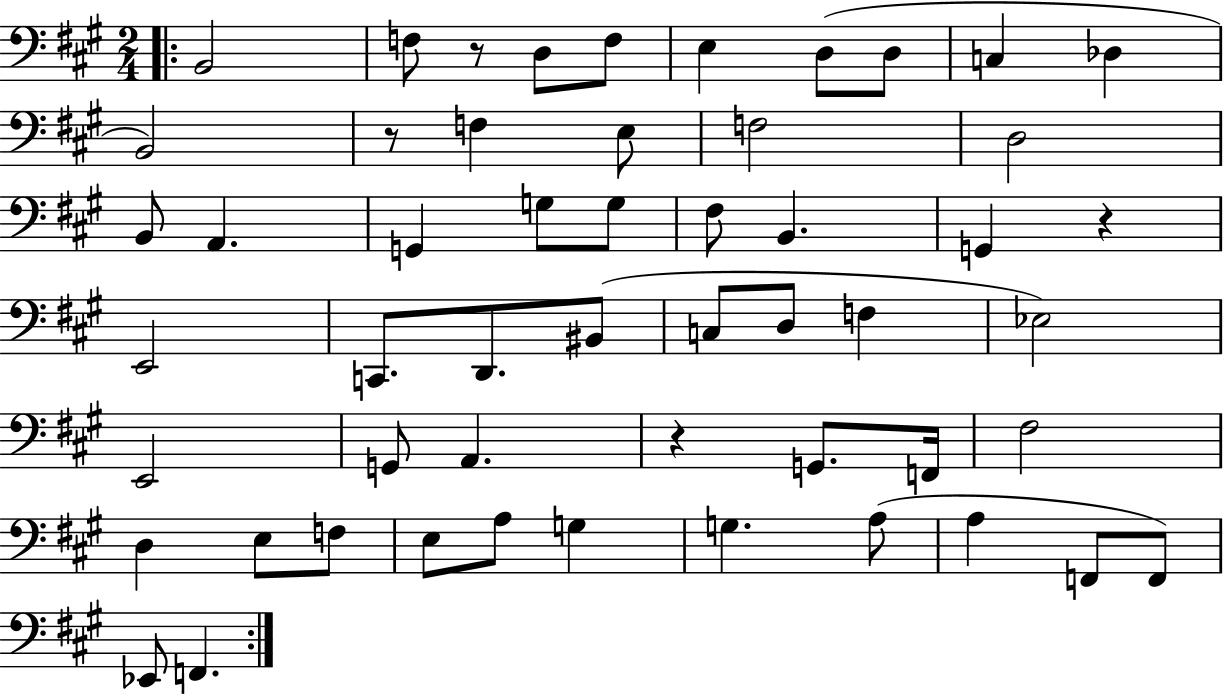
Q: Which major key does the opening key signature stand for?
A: A major